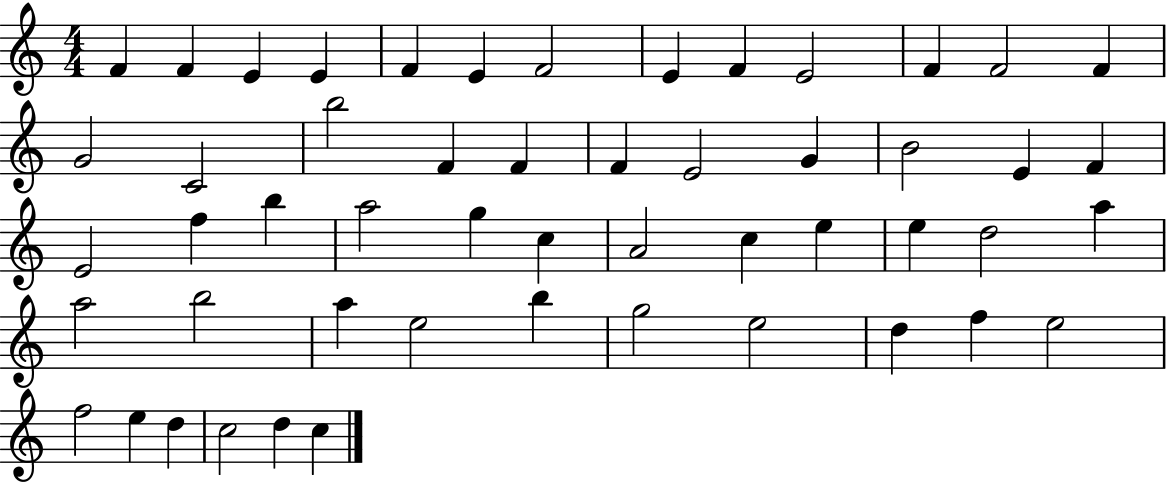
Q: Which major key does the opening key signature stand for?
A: C major